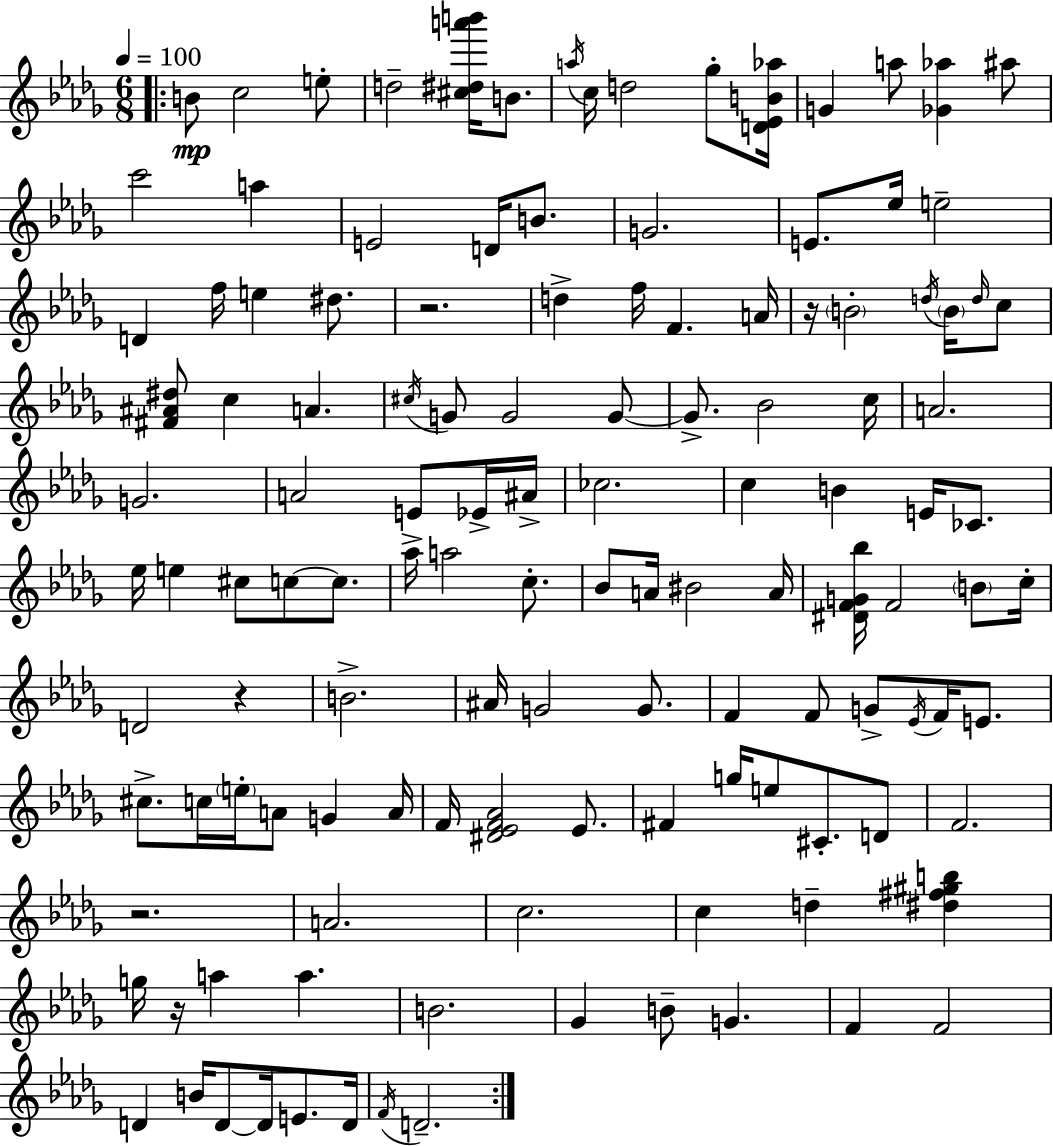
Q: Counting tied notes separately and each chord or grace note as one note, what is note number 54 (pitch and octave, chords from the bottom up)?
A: Cb5